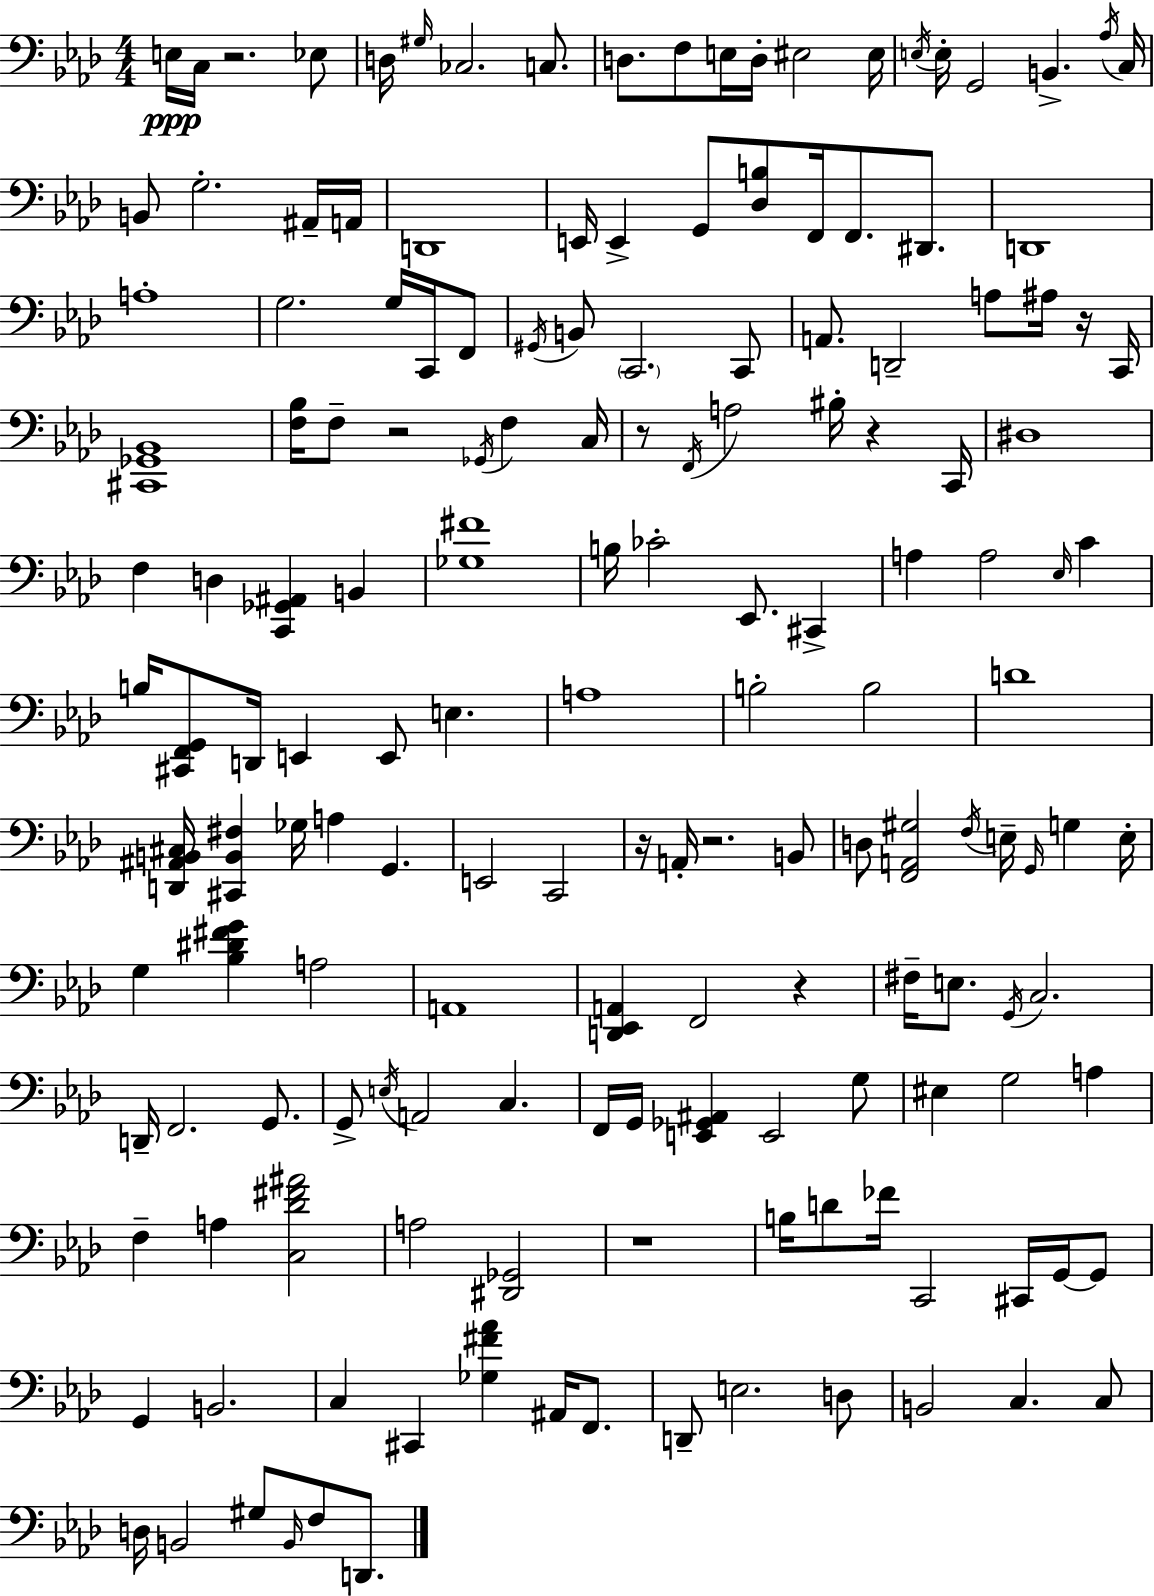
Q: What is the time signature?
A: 4/4